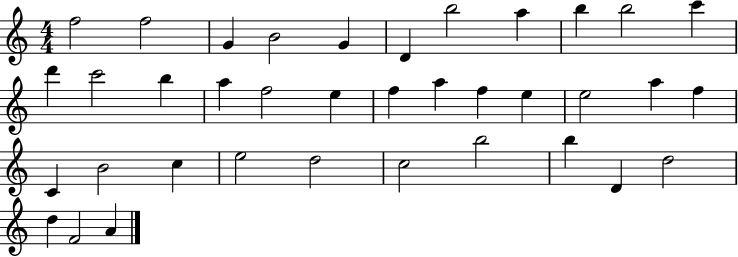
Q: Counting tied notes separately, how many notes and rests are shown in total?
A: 37